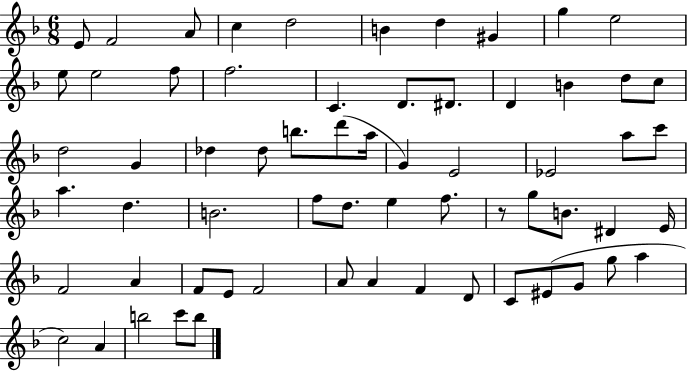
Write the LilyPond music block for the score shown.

{
  \clef treble
  \numericTimeSignature
  \time 6/8
  \key f \major
  e'8 f'2 a'8 | c''4 d''2 | b'4 d''4 gis'4 | g''4 e''2 | \break e''8 e''2 f''8 | f''2. | c'4. d'8. dis'8. | d'4 b'4 d''8 c''8 | \break d''2 g'4 | des''4 des''8 b''8. d'''8( a''16 | g'4) e'2 | ees'2 a''8 c'''8 | \break a''4. d''4. | b'2. | f''8 d''8. e''4 f''8. | r8 g''8 b'8. dis'4 e'16 | \break f'2 a'4 | f'8 e'8 f'2 | a'8 a'4 f'4 d'8 | c'8 eis'8( g'8 g''8 a''4 | \break c''2) a'4 | b''2 c'''8 b''8 | \bar "|."
}